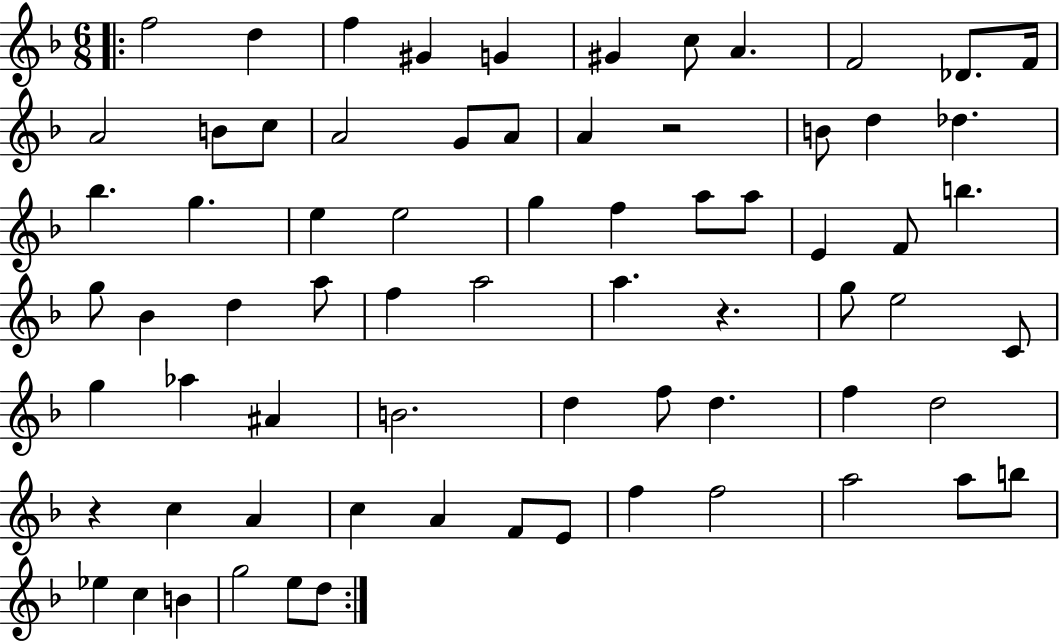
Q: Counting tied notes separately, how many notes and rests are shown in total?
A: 71